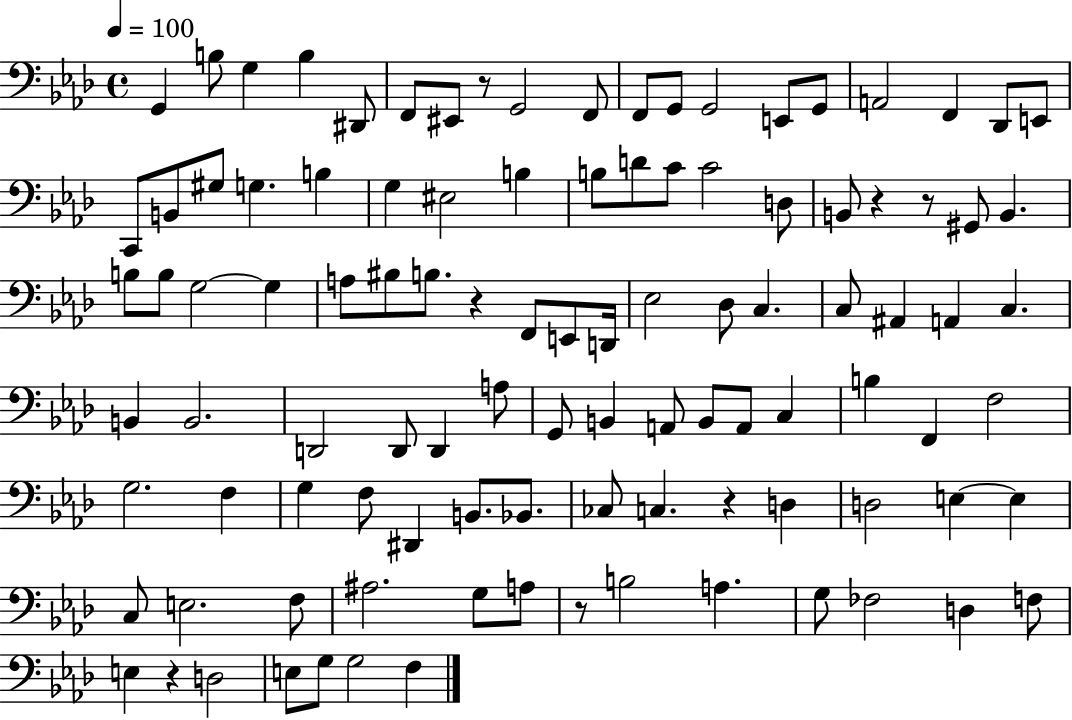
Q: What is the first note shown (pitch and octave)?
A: G2